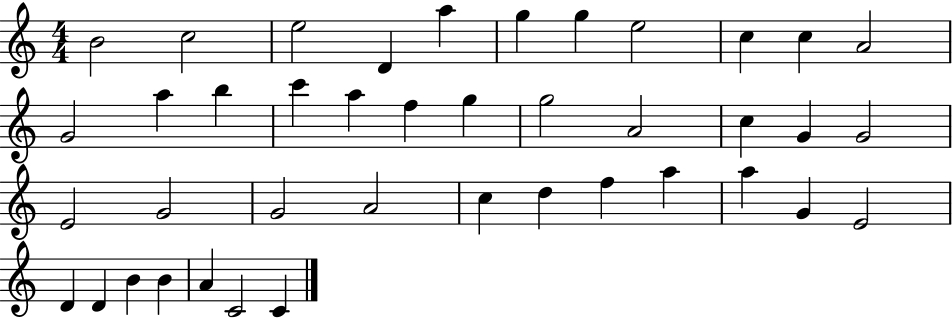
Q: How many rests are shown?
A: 0